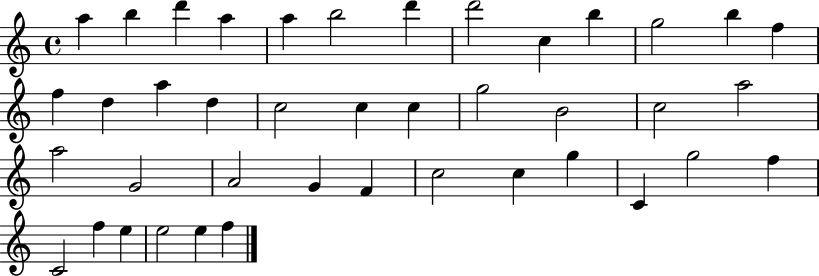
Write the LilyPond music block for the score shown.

{
  \clef treble
  \time 4/4
  \defaultTimeSignature
  \key c \major
  a''4 b''4 d'''4 a''4 | a''4 b''2 d'''4 | d'''2 c''4 b''4 | g''2 b''4 f''4 | \break f''4 d''4 a''4 d''4 | c''2 c''4 c''4 | g''2 b'2 | c''2 a''2 | \break a''2 g'2 | a'2 g'4 f'4 | c''2 c''4 g''4 | c'4 g''2 f''4 | \break c'2 f''4 e''4 | e''2 e''4 f''4 | \bar "|."
}